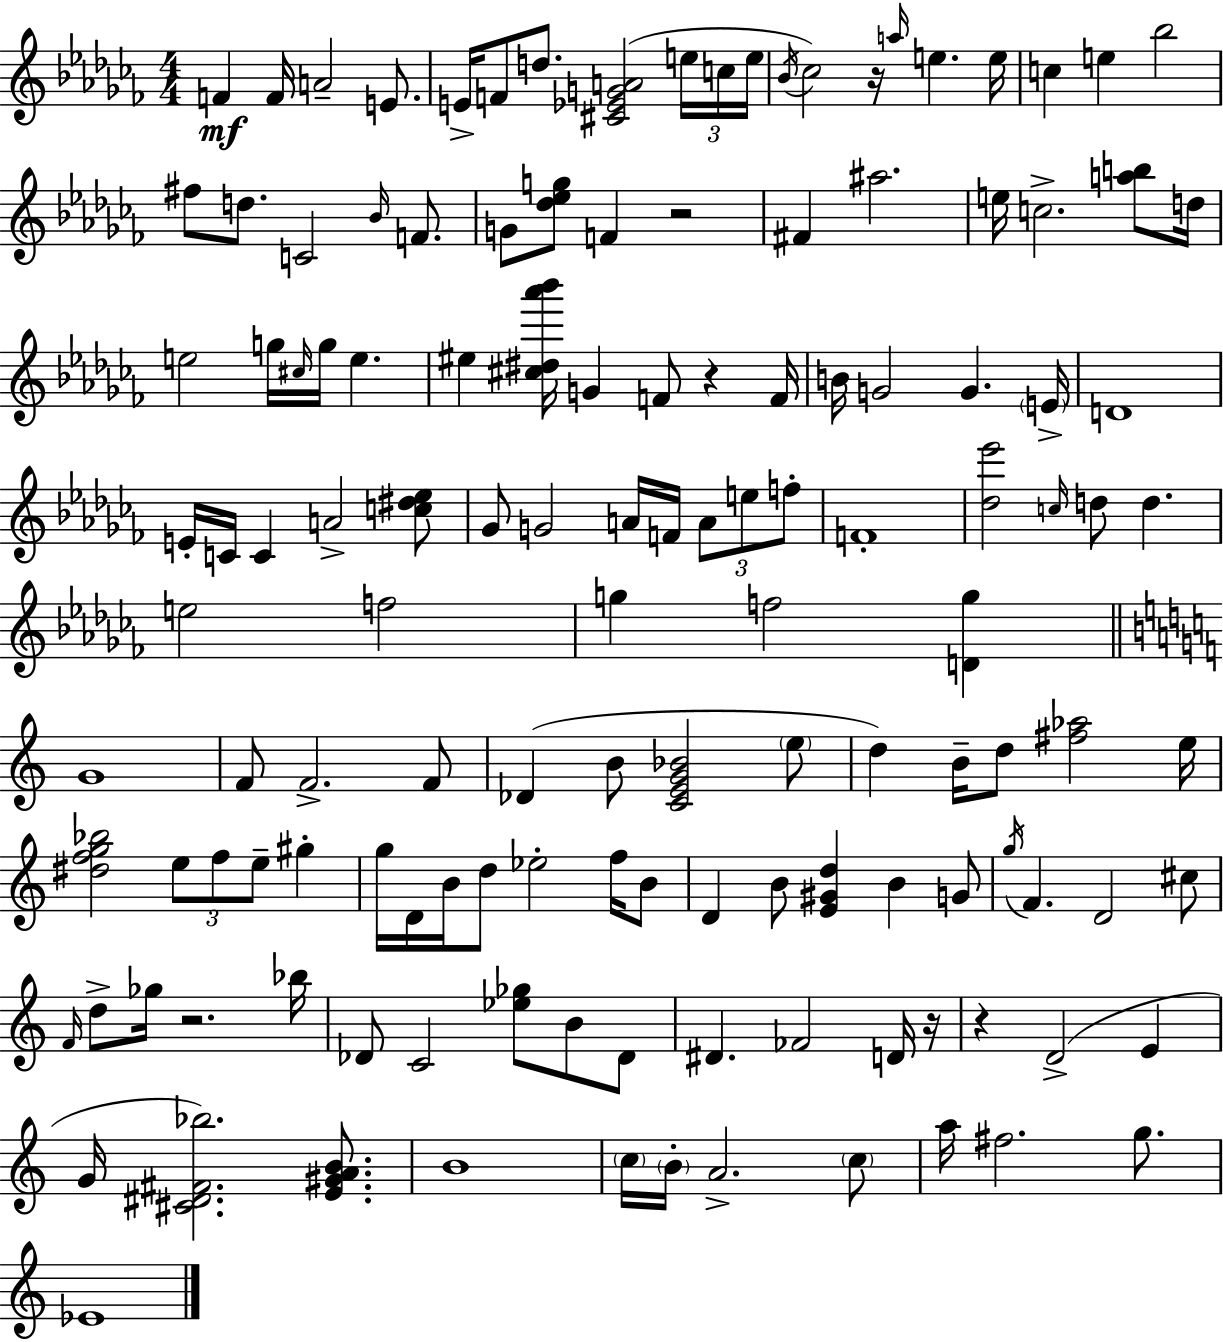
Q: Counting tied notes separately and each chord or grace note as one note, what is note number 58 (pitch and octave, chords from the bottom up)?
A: A4